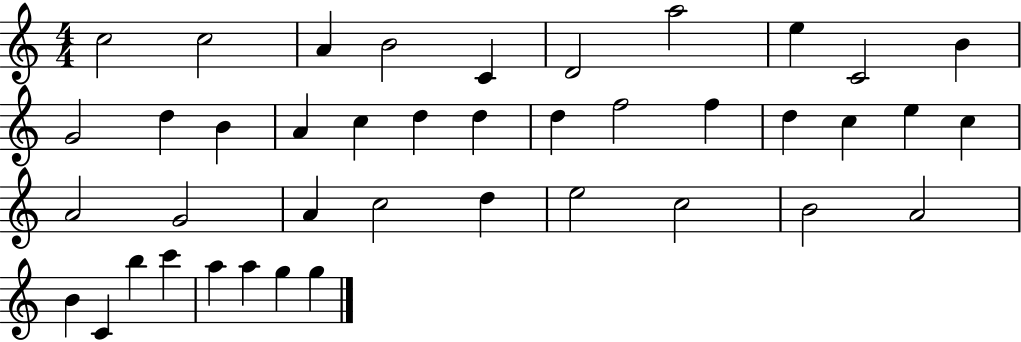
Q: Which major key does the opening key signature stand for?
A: C major